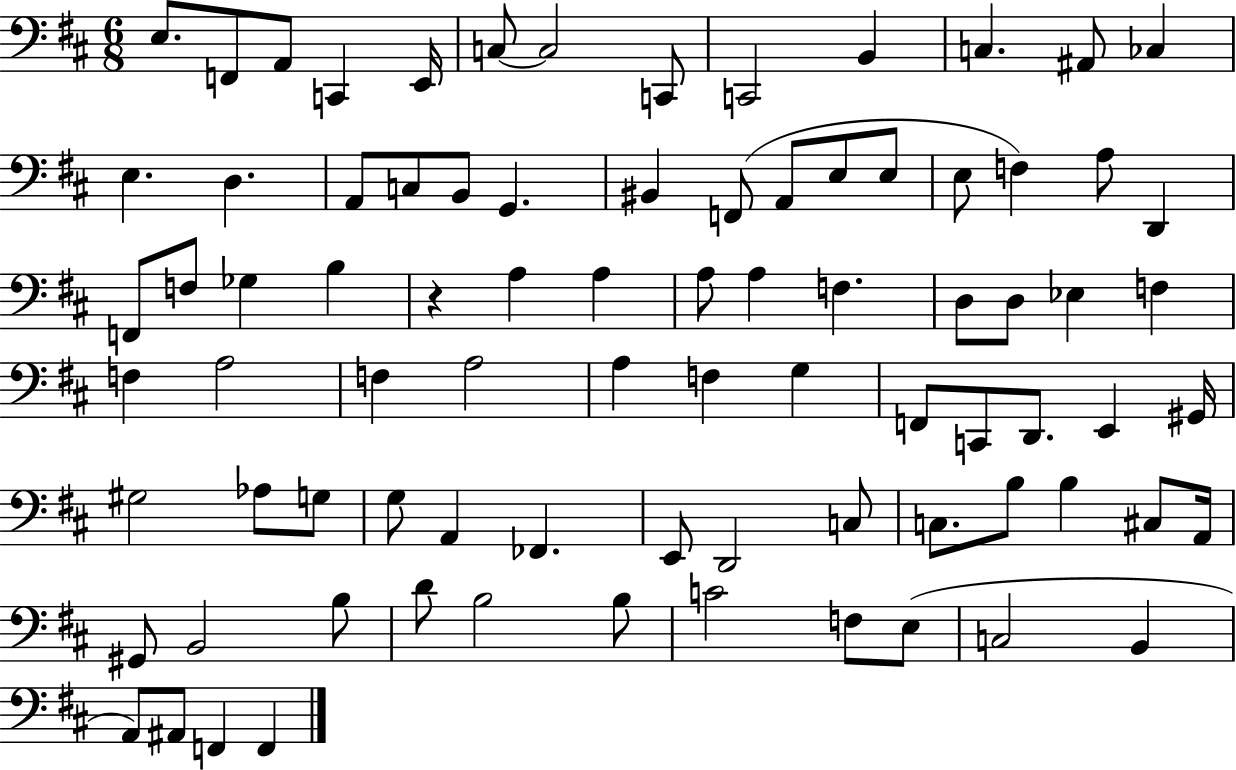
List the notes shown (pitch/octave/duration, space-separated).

E3/e. F2/e A2/e C2/q E2/s C3/e C3/h C2/e C2/h B2/q C3/q. A#2/e Cb3/q E3/q. D3/q. A2/e C3/e B2/e G2/q. B#2/q F2/e A2/e E3/e E3/e E3/e F3/q A3/e D2/q F2/e F3/e Gb3/q B3/q R/q A3/q A3/q A3/e A3/q F3/q. D3/e D3/e Eb3/q F3/q F3/q A3/h F3/q A3/h A3/q F3/q G3/q F2/e C2/e D2/e. E2/q G#2/s G#3/h Ab3/e G3/e G3/e A2/q Fb2/q. E2/e D2/h C3/e C3/e. B3/e B3/q C#3/e A2/s G#2/e B2/h B3/e D4/e B3/h B3/e C4/h F3/e E3/e C3/h B2/q A2/e A#2/e F2/q F2/q